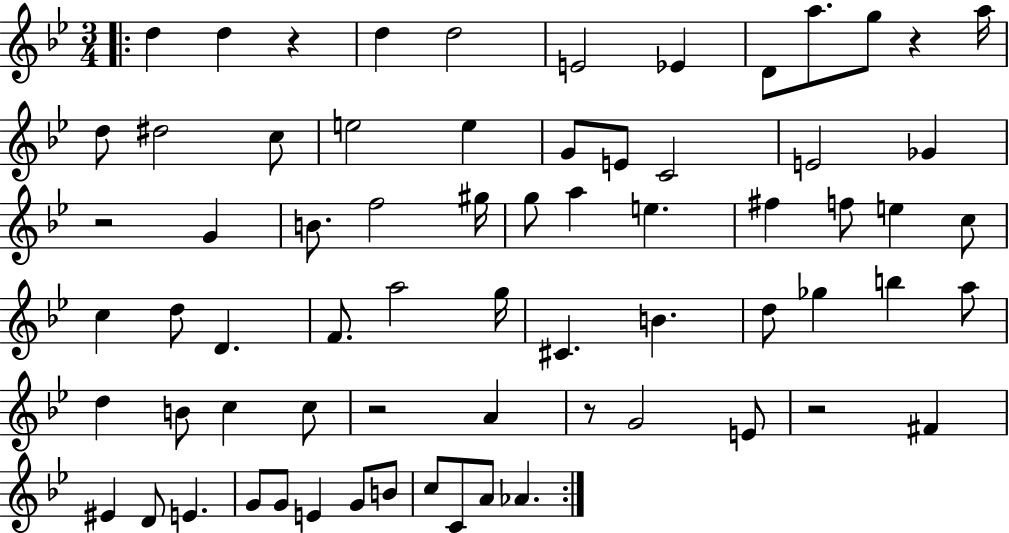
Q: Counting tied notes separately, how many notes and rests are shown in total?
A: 69